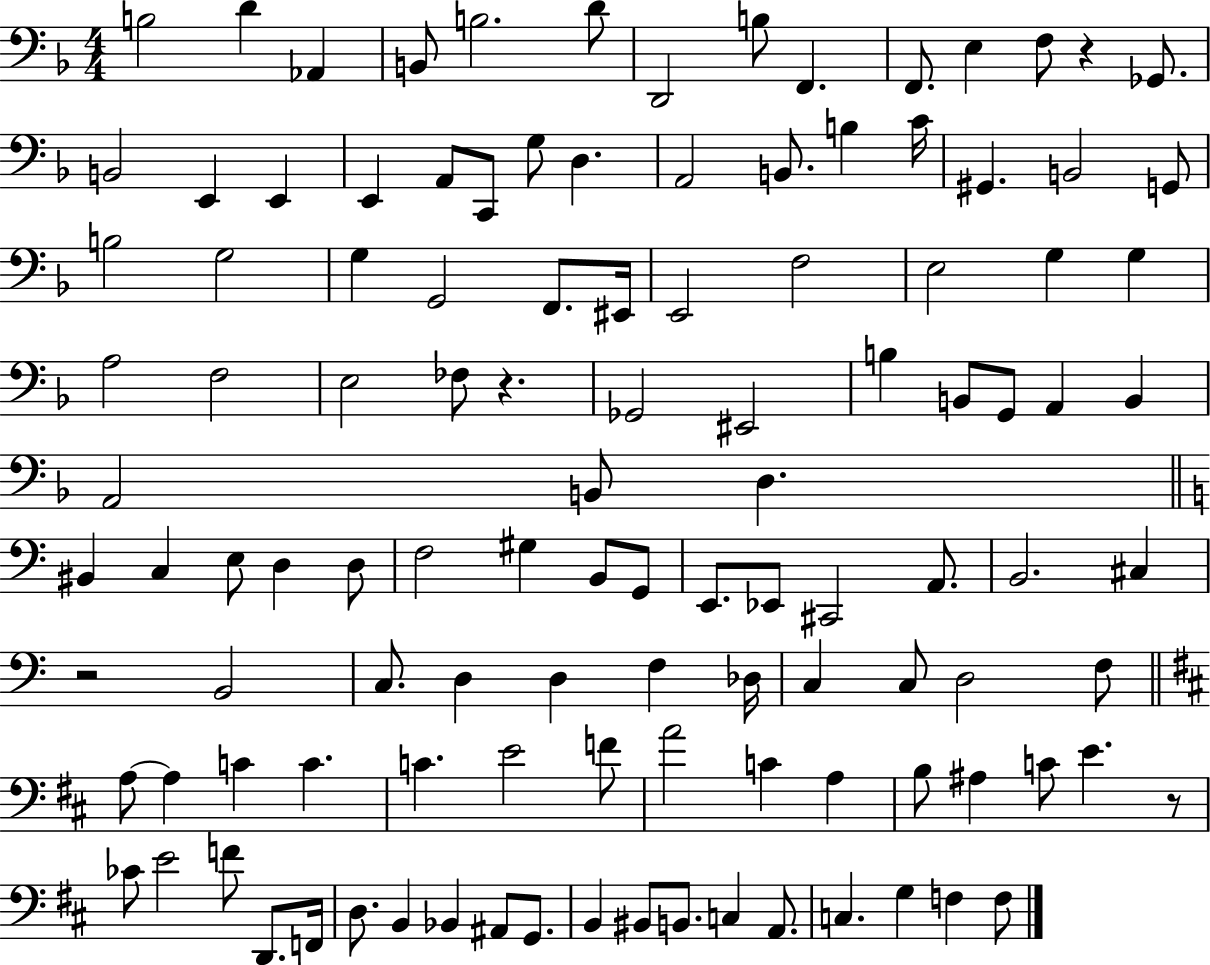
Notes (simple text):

B3/h D4/q Ab2/q B2/e B3/h. D4/e D2/h B3/e F2/q. F2/e. E3/q F3/e R/q Gb2/e. B2/h E2/q E2/q E2/q A2/e C2/e G3/e D3/q. A2/h B2/e. B3/q C4/s G#2/q. B2/h G2/e B3/h G3/h G3/q G2/h F2/e. E#2/s E2/h F3/h E3/h G3/q G3/q A3/h F3/h E3/h Fb3/e R/q. Gb2/h E#2/h B3/q B2/e G2/e A2/q B2/q A2/h B2/e D3/q. B#2/q C3/q E3/e D3/q D3/e F3/h G#3/q B2/e G2/e E2/e. Eb2/e C#2/h A2/e. B2/h. C#3/q R/h B2/h C3/e. D3/q D3/q F3/q Db3/s C3/q C3/e D3/h F3/e A3/e A3/q C4/q C4/q. C4/q. E4/h F4/e A4/h C4/q A3/q B3/e A#3/q C4/e E4/q. R/e Cb4/e E4/h F4/e D2/e. F2/s D3/e. B2/q Bb2/q A#2/e G2/e. B2/q B#2/e B2/e. C3/q A2/e. C3/q. G3/q F3/q F3/e